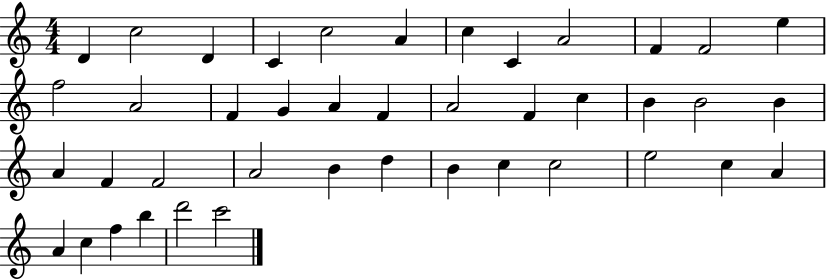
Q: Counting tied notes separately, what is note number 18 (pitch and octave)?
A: F4